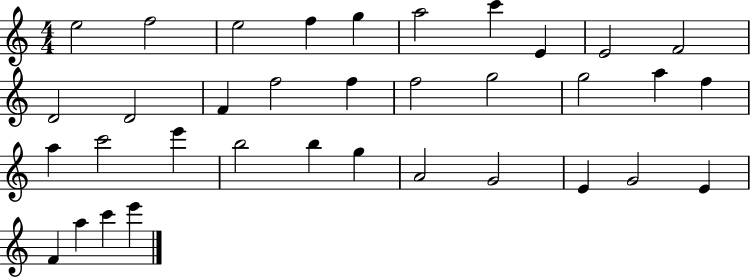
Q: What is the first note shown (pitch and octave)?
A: E5